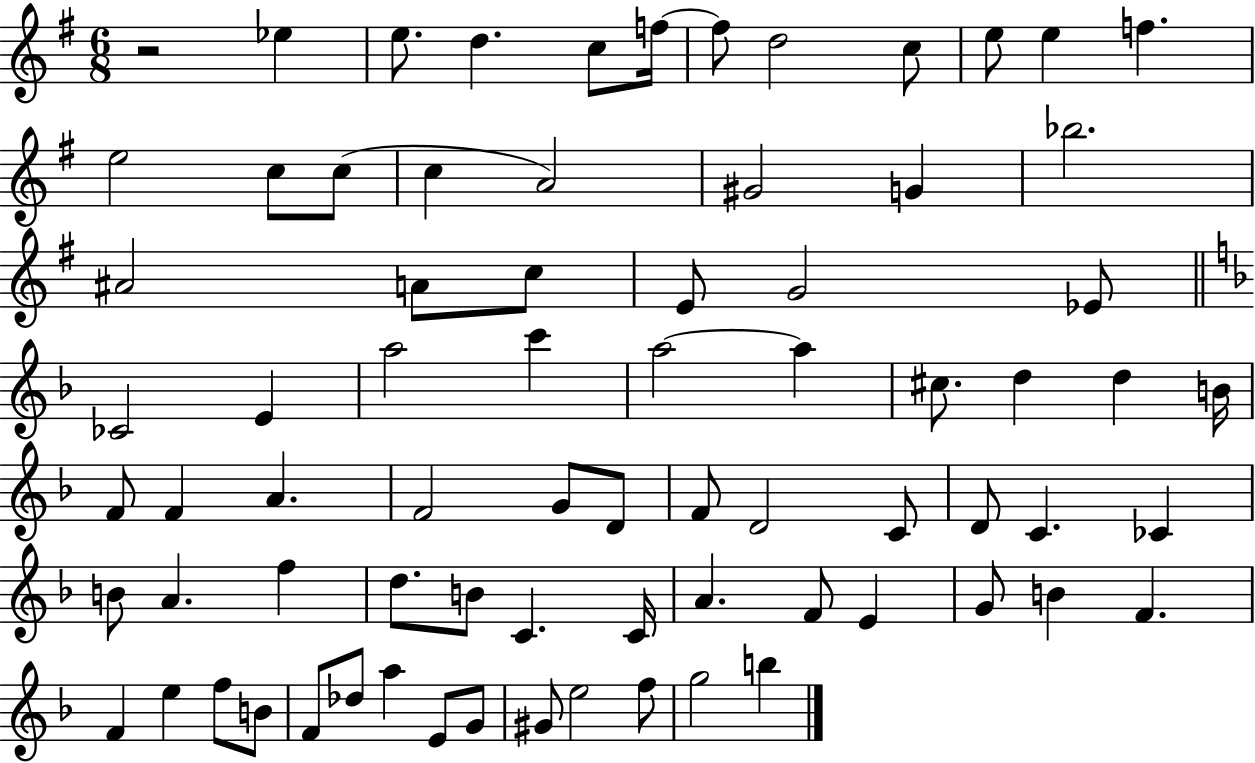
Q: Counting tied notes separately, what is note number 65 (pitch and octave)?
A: F4